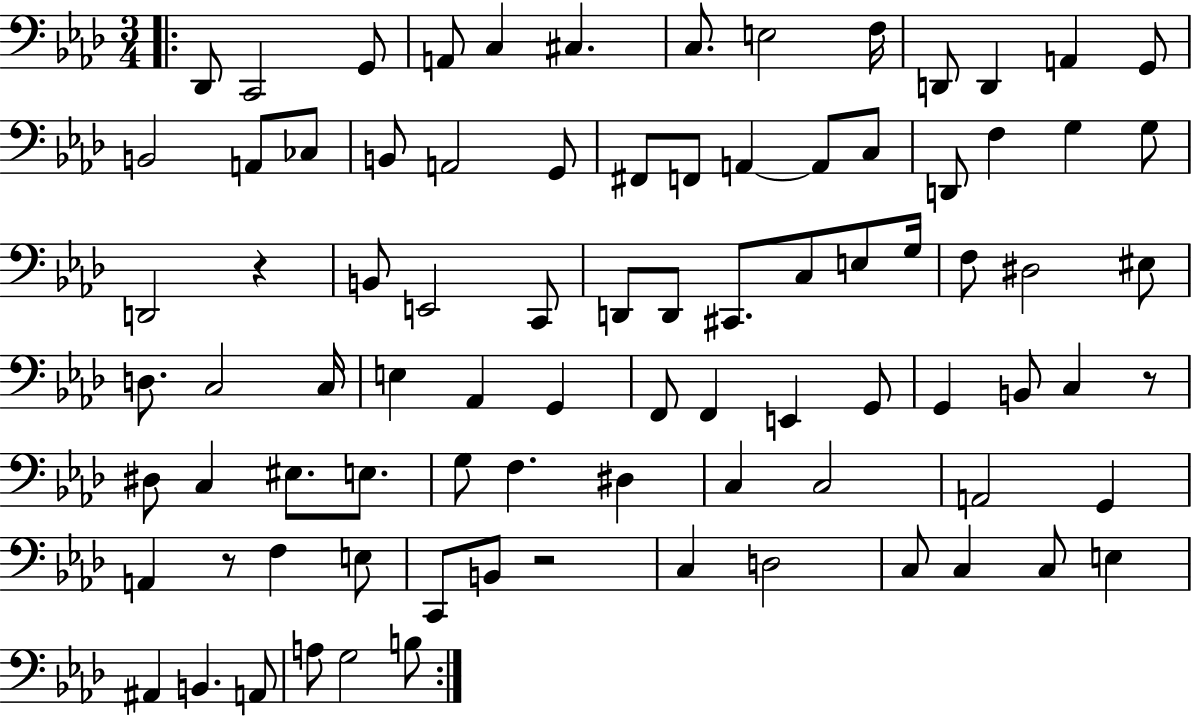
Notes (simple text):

Db2/e C2/h G2/e A2/e C3/q C#3/q. C3/e. E3/h F3/s D2/e D2/q A2/q G2/e B2/h A2/e Cb3/e B2/e A2/h G2/e F#2/e F2/e A2/q A2/e C3/e D2/e F3/q G3/q G3/e D2/h R/q B2/e E2/h C2/e D2/e D2/e C#2/e. C3/e E3/e G3/s F3/e D#3/h E#3/e D3/e. C3/h C3/s E3/q Ab2/q G2/q F2/e F2/q E2/q G2/e G2/q B2/e C3/q R/e D#3/e C3/q E#3/e. E3/e. G3/e F3/q. D#3/q C3/q C3/h A2/h G2/q A2/q R/e F3/q E3/e C2/e B2/e R/h C3/q D3/h C3/e C3/q C3/e E3/q A#2/q B2/q. A2/e A3/e G3/h B3/e